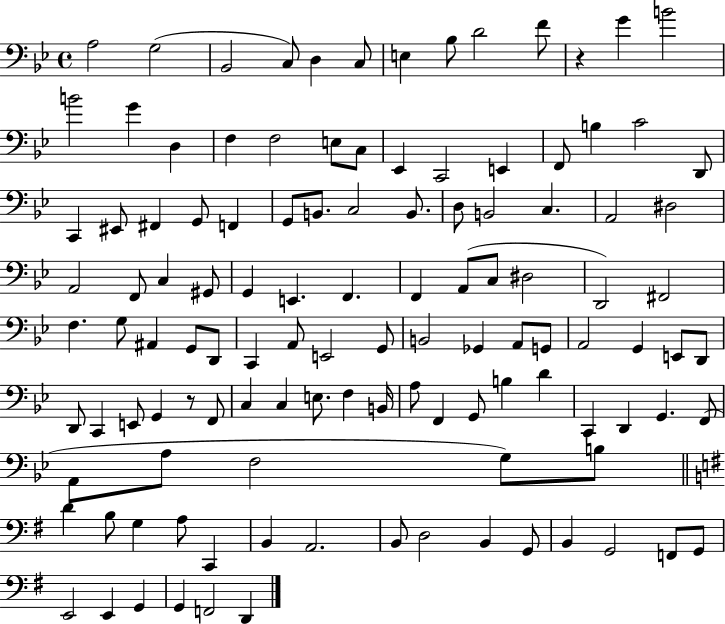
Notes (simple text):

A3/h G3/h Bb2/h C3/e D3/q C3/e E3/q Bb3/e D4/h F4/e R/q G4/q B4/h B4/h G4/q D3/q F3/q F3/h E3/e C3/e Eb2/q C2/h E2/q F2/e B3/q C4/h D2/e C2/q E#2/e F#2/q G2/e F2/q G2/e B2/e. C3/h B2/e. D3/e B2/h C3/q. A2/h D#3/h A2/h F2/e C3/q G#2/e G2/q E2/q. F2/q. F2/q A2/e C3/e D#3/h D2/h F#2/h F3/q. G3/e A#2/q G2/e D2/e C2/q A2/e E2/h G2/e B2/h Gb2/q A2/e G2/e A2/h G2/q E2/e D2/e D2/e C2/q E2/e G2/q R/e F2/e C3/q C3/q E3/e. F3/q B2/s A3/e F2/q G2/e B3/q D4/q C2/q D2/q G2/q. F2/e A2/e A3/e F3/h G3/e B3/e D4/q B3/e G3/q A3/e C2/q B2/q A2/h. B2/e D3/h B2/q G2/e B2/q G2/h F2/e G2/e E2/h E2/q G2/q G2/q F2/h D2/q